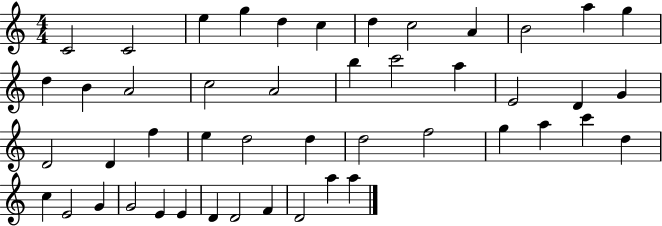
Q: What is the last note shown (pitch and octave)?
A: A5